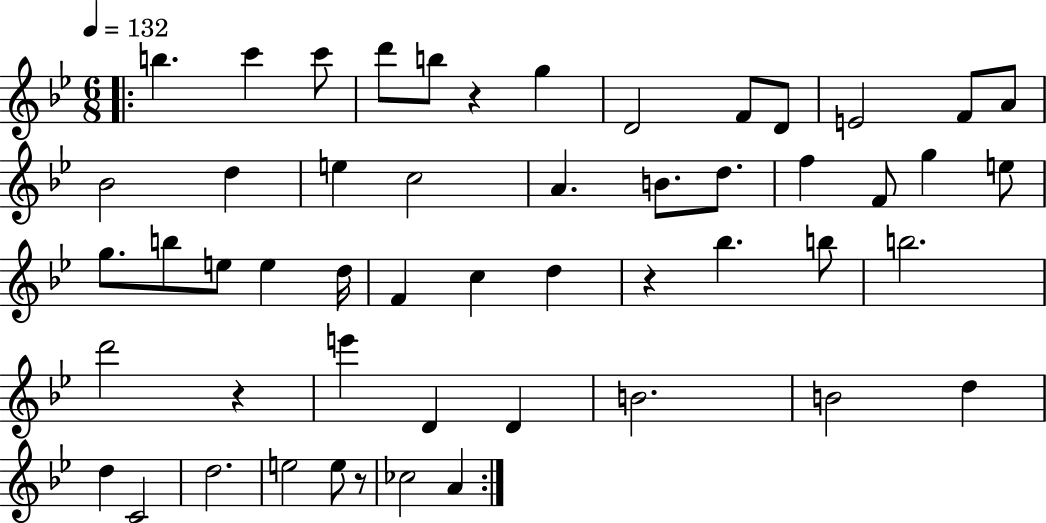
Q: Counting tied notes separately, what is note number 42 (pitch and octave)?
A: D5